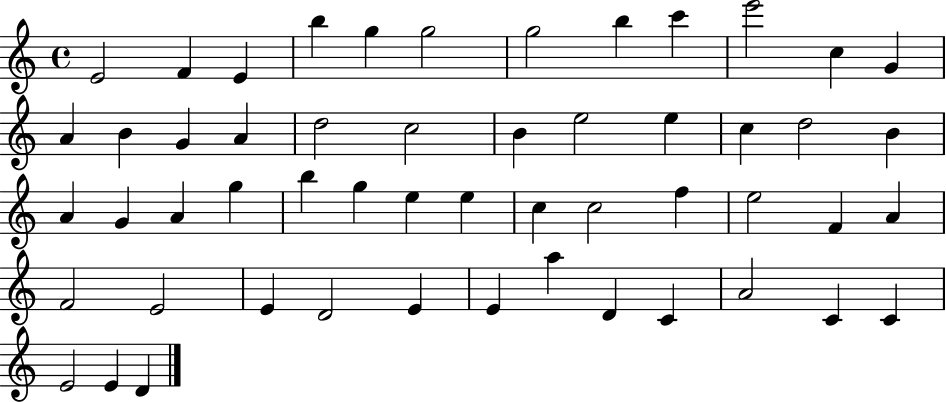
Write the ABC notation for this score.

X:1
T:
M:C
L:1/8
K:C
E4 F2 E2 | b2 g2 g4 | g4 b2 c'2 | e'4 c2 G2 |
A2 B2 G2 A2 | d4 c4 | B2 e4 e2 | c2 d4 B2 |
A2 G2 A2 g2 | b2 g2 e2 e2 | c2 c4 f2 | e4 F2 A2 |
F4 E4 | E2 D4 E2 | E2 a2 D2 C2 | A4 C2 C2 |
E4 E2 D2 |]